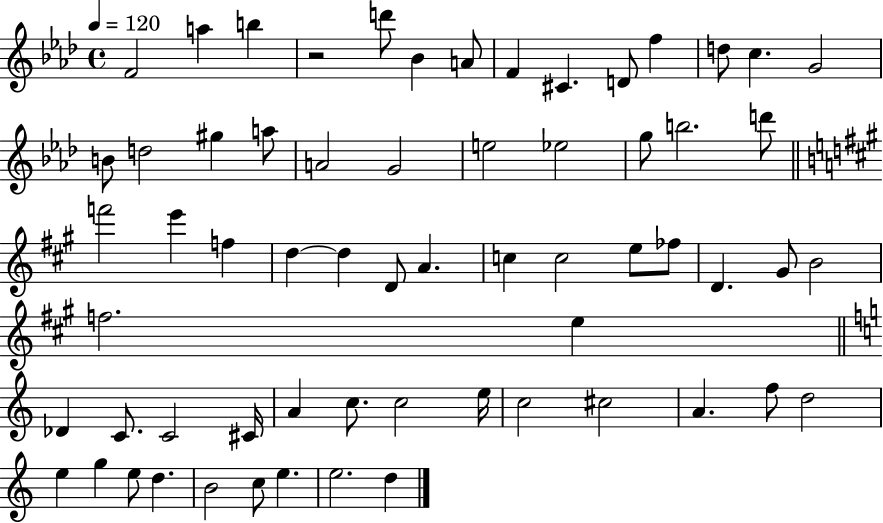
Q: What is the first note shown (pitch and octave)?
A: F4